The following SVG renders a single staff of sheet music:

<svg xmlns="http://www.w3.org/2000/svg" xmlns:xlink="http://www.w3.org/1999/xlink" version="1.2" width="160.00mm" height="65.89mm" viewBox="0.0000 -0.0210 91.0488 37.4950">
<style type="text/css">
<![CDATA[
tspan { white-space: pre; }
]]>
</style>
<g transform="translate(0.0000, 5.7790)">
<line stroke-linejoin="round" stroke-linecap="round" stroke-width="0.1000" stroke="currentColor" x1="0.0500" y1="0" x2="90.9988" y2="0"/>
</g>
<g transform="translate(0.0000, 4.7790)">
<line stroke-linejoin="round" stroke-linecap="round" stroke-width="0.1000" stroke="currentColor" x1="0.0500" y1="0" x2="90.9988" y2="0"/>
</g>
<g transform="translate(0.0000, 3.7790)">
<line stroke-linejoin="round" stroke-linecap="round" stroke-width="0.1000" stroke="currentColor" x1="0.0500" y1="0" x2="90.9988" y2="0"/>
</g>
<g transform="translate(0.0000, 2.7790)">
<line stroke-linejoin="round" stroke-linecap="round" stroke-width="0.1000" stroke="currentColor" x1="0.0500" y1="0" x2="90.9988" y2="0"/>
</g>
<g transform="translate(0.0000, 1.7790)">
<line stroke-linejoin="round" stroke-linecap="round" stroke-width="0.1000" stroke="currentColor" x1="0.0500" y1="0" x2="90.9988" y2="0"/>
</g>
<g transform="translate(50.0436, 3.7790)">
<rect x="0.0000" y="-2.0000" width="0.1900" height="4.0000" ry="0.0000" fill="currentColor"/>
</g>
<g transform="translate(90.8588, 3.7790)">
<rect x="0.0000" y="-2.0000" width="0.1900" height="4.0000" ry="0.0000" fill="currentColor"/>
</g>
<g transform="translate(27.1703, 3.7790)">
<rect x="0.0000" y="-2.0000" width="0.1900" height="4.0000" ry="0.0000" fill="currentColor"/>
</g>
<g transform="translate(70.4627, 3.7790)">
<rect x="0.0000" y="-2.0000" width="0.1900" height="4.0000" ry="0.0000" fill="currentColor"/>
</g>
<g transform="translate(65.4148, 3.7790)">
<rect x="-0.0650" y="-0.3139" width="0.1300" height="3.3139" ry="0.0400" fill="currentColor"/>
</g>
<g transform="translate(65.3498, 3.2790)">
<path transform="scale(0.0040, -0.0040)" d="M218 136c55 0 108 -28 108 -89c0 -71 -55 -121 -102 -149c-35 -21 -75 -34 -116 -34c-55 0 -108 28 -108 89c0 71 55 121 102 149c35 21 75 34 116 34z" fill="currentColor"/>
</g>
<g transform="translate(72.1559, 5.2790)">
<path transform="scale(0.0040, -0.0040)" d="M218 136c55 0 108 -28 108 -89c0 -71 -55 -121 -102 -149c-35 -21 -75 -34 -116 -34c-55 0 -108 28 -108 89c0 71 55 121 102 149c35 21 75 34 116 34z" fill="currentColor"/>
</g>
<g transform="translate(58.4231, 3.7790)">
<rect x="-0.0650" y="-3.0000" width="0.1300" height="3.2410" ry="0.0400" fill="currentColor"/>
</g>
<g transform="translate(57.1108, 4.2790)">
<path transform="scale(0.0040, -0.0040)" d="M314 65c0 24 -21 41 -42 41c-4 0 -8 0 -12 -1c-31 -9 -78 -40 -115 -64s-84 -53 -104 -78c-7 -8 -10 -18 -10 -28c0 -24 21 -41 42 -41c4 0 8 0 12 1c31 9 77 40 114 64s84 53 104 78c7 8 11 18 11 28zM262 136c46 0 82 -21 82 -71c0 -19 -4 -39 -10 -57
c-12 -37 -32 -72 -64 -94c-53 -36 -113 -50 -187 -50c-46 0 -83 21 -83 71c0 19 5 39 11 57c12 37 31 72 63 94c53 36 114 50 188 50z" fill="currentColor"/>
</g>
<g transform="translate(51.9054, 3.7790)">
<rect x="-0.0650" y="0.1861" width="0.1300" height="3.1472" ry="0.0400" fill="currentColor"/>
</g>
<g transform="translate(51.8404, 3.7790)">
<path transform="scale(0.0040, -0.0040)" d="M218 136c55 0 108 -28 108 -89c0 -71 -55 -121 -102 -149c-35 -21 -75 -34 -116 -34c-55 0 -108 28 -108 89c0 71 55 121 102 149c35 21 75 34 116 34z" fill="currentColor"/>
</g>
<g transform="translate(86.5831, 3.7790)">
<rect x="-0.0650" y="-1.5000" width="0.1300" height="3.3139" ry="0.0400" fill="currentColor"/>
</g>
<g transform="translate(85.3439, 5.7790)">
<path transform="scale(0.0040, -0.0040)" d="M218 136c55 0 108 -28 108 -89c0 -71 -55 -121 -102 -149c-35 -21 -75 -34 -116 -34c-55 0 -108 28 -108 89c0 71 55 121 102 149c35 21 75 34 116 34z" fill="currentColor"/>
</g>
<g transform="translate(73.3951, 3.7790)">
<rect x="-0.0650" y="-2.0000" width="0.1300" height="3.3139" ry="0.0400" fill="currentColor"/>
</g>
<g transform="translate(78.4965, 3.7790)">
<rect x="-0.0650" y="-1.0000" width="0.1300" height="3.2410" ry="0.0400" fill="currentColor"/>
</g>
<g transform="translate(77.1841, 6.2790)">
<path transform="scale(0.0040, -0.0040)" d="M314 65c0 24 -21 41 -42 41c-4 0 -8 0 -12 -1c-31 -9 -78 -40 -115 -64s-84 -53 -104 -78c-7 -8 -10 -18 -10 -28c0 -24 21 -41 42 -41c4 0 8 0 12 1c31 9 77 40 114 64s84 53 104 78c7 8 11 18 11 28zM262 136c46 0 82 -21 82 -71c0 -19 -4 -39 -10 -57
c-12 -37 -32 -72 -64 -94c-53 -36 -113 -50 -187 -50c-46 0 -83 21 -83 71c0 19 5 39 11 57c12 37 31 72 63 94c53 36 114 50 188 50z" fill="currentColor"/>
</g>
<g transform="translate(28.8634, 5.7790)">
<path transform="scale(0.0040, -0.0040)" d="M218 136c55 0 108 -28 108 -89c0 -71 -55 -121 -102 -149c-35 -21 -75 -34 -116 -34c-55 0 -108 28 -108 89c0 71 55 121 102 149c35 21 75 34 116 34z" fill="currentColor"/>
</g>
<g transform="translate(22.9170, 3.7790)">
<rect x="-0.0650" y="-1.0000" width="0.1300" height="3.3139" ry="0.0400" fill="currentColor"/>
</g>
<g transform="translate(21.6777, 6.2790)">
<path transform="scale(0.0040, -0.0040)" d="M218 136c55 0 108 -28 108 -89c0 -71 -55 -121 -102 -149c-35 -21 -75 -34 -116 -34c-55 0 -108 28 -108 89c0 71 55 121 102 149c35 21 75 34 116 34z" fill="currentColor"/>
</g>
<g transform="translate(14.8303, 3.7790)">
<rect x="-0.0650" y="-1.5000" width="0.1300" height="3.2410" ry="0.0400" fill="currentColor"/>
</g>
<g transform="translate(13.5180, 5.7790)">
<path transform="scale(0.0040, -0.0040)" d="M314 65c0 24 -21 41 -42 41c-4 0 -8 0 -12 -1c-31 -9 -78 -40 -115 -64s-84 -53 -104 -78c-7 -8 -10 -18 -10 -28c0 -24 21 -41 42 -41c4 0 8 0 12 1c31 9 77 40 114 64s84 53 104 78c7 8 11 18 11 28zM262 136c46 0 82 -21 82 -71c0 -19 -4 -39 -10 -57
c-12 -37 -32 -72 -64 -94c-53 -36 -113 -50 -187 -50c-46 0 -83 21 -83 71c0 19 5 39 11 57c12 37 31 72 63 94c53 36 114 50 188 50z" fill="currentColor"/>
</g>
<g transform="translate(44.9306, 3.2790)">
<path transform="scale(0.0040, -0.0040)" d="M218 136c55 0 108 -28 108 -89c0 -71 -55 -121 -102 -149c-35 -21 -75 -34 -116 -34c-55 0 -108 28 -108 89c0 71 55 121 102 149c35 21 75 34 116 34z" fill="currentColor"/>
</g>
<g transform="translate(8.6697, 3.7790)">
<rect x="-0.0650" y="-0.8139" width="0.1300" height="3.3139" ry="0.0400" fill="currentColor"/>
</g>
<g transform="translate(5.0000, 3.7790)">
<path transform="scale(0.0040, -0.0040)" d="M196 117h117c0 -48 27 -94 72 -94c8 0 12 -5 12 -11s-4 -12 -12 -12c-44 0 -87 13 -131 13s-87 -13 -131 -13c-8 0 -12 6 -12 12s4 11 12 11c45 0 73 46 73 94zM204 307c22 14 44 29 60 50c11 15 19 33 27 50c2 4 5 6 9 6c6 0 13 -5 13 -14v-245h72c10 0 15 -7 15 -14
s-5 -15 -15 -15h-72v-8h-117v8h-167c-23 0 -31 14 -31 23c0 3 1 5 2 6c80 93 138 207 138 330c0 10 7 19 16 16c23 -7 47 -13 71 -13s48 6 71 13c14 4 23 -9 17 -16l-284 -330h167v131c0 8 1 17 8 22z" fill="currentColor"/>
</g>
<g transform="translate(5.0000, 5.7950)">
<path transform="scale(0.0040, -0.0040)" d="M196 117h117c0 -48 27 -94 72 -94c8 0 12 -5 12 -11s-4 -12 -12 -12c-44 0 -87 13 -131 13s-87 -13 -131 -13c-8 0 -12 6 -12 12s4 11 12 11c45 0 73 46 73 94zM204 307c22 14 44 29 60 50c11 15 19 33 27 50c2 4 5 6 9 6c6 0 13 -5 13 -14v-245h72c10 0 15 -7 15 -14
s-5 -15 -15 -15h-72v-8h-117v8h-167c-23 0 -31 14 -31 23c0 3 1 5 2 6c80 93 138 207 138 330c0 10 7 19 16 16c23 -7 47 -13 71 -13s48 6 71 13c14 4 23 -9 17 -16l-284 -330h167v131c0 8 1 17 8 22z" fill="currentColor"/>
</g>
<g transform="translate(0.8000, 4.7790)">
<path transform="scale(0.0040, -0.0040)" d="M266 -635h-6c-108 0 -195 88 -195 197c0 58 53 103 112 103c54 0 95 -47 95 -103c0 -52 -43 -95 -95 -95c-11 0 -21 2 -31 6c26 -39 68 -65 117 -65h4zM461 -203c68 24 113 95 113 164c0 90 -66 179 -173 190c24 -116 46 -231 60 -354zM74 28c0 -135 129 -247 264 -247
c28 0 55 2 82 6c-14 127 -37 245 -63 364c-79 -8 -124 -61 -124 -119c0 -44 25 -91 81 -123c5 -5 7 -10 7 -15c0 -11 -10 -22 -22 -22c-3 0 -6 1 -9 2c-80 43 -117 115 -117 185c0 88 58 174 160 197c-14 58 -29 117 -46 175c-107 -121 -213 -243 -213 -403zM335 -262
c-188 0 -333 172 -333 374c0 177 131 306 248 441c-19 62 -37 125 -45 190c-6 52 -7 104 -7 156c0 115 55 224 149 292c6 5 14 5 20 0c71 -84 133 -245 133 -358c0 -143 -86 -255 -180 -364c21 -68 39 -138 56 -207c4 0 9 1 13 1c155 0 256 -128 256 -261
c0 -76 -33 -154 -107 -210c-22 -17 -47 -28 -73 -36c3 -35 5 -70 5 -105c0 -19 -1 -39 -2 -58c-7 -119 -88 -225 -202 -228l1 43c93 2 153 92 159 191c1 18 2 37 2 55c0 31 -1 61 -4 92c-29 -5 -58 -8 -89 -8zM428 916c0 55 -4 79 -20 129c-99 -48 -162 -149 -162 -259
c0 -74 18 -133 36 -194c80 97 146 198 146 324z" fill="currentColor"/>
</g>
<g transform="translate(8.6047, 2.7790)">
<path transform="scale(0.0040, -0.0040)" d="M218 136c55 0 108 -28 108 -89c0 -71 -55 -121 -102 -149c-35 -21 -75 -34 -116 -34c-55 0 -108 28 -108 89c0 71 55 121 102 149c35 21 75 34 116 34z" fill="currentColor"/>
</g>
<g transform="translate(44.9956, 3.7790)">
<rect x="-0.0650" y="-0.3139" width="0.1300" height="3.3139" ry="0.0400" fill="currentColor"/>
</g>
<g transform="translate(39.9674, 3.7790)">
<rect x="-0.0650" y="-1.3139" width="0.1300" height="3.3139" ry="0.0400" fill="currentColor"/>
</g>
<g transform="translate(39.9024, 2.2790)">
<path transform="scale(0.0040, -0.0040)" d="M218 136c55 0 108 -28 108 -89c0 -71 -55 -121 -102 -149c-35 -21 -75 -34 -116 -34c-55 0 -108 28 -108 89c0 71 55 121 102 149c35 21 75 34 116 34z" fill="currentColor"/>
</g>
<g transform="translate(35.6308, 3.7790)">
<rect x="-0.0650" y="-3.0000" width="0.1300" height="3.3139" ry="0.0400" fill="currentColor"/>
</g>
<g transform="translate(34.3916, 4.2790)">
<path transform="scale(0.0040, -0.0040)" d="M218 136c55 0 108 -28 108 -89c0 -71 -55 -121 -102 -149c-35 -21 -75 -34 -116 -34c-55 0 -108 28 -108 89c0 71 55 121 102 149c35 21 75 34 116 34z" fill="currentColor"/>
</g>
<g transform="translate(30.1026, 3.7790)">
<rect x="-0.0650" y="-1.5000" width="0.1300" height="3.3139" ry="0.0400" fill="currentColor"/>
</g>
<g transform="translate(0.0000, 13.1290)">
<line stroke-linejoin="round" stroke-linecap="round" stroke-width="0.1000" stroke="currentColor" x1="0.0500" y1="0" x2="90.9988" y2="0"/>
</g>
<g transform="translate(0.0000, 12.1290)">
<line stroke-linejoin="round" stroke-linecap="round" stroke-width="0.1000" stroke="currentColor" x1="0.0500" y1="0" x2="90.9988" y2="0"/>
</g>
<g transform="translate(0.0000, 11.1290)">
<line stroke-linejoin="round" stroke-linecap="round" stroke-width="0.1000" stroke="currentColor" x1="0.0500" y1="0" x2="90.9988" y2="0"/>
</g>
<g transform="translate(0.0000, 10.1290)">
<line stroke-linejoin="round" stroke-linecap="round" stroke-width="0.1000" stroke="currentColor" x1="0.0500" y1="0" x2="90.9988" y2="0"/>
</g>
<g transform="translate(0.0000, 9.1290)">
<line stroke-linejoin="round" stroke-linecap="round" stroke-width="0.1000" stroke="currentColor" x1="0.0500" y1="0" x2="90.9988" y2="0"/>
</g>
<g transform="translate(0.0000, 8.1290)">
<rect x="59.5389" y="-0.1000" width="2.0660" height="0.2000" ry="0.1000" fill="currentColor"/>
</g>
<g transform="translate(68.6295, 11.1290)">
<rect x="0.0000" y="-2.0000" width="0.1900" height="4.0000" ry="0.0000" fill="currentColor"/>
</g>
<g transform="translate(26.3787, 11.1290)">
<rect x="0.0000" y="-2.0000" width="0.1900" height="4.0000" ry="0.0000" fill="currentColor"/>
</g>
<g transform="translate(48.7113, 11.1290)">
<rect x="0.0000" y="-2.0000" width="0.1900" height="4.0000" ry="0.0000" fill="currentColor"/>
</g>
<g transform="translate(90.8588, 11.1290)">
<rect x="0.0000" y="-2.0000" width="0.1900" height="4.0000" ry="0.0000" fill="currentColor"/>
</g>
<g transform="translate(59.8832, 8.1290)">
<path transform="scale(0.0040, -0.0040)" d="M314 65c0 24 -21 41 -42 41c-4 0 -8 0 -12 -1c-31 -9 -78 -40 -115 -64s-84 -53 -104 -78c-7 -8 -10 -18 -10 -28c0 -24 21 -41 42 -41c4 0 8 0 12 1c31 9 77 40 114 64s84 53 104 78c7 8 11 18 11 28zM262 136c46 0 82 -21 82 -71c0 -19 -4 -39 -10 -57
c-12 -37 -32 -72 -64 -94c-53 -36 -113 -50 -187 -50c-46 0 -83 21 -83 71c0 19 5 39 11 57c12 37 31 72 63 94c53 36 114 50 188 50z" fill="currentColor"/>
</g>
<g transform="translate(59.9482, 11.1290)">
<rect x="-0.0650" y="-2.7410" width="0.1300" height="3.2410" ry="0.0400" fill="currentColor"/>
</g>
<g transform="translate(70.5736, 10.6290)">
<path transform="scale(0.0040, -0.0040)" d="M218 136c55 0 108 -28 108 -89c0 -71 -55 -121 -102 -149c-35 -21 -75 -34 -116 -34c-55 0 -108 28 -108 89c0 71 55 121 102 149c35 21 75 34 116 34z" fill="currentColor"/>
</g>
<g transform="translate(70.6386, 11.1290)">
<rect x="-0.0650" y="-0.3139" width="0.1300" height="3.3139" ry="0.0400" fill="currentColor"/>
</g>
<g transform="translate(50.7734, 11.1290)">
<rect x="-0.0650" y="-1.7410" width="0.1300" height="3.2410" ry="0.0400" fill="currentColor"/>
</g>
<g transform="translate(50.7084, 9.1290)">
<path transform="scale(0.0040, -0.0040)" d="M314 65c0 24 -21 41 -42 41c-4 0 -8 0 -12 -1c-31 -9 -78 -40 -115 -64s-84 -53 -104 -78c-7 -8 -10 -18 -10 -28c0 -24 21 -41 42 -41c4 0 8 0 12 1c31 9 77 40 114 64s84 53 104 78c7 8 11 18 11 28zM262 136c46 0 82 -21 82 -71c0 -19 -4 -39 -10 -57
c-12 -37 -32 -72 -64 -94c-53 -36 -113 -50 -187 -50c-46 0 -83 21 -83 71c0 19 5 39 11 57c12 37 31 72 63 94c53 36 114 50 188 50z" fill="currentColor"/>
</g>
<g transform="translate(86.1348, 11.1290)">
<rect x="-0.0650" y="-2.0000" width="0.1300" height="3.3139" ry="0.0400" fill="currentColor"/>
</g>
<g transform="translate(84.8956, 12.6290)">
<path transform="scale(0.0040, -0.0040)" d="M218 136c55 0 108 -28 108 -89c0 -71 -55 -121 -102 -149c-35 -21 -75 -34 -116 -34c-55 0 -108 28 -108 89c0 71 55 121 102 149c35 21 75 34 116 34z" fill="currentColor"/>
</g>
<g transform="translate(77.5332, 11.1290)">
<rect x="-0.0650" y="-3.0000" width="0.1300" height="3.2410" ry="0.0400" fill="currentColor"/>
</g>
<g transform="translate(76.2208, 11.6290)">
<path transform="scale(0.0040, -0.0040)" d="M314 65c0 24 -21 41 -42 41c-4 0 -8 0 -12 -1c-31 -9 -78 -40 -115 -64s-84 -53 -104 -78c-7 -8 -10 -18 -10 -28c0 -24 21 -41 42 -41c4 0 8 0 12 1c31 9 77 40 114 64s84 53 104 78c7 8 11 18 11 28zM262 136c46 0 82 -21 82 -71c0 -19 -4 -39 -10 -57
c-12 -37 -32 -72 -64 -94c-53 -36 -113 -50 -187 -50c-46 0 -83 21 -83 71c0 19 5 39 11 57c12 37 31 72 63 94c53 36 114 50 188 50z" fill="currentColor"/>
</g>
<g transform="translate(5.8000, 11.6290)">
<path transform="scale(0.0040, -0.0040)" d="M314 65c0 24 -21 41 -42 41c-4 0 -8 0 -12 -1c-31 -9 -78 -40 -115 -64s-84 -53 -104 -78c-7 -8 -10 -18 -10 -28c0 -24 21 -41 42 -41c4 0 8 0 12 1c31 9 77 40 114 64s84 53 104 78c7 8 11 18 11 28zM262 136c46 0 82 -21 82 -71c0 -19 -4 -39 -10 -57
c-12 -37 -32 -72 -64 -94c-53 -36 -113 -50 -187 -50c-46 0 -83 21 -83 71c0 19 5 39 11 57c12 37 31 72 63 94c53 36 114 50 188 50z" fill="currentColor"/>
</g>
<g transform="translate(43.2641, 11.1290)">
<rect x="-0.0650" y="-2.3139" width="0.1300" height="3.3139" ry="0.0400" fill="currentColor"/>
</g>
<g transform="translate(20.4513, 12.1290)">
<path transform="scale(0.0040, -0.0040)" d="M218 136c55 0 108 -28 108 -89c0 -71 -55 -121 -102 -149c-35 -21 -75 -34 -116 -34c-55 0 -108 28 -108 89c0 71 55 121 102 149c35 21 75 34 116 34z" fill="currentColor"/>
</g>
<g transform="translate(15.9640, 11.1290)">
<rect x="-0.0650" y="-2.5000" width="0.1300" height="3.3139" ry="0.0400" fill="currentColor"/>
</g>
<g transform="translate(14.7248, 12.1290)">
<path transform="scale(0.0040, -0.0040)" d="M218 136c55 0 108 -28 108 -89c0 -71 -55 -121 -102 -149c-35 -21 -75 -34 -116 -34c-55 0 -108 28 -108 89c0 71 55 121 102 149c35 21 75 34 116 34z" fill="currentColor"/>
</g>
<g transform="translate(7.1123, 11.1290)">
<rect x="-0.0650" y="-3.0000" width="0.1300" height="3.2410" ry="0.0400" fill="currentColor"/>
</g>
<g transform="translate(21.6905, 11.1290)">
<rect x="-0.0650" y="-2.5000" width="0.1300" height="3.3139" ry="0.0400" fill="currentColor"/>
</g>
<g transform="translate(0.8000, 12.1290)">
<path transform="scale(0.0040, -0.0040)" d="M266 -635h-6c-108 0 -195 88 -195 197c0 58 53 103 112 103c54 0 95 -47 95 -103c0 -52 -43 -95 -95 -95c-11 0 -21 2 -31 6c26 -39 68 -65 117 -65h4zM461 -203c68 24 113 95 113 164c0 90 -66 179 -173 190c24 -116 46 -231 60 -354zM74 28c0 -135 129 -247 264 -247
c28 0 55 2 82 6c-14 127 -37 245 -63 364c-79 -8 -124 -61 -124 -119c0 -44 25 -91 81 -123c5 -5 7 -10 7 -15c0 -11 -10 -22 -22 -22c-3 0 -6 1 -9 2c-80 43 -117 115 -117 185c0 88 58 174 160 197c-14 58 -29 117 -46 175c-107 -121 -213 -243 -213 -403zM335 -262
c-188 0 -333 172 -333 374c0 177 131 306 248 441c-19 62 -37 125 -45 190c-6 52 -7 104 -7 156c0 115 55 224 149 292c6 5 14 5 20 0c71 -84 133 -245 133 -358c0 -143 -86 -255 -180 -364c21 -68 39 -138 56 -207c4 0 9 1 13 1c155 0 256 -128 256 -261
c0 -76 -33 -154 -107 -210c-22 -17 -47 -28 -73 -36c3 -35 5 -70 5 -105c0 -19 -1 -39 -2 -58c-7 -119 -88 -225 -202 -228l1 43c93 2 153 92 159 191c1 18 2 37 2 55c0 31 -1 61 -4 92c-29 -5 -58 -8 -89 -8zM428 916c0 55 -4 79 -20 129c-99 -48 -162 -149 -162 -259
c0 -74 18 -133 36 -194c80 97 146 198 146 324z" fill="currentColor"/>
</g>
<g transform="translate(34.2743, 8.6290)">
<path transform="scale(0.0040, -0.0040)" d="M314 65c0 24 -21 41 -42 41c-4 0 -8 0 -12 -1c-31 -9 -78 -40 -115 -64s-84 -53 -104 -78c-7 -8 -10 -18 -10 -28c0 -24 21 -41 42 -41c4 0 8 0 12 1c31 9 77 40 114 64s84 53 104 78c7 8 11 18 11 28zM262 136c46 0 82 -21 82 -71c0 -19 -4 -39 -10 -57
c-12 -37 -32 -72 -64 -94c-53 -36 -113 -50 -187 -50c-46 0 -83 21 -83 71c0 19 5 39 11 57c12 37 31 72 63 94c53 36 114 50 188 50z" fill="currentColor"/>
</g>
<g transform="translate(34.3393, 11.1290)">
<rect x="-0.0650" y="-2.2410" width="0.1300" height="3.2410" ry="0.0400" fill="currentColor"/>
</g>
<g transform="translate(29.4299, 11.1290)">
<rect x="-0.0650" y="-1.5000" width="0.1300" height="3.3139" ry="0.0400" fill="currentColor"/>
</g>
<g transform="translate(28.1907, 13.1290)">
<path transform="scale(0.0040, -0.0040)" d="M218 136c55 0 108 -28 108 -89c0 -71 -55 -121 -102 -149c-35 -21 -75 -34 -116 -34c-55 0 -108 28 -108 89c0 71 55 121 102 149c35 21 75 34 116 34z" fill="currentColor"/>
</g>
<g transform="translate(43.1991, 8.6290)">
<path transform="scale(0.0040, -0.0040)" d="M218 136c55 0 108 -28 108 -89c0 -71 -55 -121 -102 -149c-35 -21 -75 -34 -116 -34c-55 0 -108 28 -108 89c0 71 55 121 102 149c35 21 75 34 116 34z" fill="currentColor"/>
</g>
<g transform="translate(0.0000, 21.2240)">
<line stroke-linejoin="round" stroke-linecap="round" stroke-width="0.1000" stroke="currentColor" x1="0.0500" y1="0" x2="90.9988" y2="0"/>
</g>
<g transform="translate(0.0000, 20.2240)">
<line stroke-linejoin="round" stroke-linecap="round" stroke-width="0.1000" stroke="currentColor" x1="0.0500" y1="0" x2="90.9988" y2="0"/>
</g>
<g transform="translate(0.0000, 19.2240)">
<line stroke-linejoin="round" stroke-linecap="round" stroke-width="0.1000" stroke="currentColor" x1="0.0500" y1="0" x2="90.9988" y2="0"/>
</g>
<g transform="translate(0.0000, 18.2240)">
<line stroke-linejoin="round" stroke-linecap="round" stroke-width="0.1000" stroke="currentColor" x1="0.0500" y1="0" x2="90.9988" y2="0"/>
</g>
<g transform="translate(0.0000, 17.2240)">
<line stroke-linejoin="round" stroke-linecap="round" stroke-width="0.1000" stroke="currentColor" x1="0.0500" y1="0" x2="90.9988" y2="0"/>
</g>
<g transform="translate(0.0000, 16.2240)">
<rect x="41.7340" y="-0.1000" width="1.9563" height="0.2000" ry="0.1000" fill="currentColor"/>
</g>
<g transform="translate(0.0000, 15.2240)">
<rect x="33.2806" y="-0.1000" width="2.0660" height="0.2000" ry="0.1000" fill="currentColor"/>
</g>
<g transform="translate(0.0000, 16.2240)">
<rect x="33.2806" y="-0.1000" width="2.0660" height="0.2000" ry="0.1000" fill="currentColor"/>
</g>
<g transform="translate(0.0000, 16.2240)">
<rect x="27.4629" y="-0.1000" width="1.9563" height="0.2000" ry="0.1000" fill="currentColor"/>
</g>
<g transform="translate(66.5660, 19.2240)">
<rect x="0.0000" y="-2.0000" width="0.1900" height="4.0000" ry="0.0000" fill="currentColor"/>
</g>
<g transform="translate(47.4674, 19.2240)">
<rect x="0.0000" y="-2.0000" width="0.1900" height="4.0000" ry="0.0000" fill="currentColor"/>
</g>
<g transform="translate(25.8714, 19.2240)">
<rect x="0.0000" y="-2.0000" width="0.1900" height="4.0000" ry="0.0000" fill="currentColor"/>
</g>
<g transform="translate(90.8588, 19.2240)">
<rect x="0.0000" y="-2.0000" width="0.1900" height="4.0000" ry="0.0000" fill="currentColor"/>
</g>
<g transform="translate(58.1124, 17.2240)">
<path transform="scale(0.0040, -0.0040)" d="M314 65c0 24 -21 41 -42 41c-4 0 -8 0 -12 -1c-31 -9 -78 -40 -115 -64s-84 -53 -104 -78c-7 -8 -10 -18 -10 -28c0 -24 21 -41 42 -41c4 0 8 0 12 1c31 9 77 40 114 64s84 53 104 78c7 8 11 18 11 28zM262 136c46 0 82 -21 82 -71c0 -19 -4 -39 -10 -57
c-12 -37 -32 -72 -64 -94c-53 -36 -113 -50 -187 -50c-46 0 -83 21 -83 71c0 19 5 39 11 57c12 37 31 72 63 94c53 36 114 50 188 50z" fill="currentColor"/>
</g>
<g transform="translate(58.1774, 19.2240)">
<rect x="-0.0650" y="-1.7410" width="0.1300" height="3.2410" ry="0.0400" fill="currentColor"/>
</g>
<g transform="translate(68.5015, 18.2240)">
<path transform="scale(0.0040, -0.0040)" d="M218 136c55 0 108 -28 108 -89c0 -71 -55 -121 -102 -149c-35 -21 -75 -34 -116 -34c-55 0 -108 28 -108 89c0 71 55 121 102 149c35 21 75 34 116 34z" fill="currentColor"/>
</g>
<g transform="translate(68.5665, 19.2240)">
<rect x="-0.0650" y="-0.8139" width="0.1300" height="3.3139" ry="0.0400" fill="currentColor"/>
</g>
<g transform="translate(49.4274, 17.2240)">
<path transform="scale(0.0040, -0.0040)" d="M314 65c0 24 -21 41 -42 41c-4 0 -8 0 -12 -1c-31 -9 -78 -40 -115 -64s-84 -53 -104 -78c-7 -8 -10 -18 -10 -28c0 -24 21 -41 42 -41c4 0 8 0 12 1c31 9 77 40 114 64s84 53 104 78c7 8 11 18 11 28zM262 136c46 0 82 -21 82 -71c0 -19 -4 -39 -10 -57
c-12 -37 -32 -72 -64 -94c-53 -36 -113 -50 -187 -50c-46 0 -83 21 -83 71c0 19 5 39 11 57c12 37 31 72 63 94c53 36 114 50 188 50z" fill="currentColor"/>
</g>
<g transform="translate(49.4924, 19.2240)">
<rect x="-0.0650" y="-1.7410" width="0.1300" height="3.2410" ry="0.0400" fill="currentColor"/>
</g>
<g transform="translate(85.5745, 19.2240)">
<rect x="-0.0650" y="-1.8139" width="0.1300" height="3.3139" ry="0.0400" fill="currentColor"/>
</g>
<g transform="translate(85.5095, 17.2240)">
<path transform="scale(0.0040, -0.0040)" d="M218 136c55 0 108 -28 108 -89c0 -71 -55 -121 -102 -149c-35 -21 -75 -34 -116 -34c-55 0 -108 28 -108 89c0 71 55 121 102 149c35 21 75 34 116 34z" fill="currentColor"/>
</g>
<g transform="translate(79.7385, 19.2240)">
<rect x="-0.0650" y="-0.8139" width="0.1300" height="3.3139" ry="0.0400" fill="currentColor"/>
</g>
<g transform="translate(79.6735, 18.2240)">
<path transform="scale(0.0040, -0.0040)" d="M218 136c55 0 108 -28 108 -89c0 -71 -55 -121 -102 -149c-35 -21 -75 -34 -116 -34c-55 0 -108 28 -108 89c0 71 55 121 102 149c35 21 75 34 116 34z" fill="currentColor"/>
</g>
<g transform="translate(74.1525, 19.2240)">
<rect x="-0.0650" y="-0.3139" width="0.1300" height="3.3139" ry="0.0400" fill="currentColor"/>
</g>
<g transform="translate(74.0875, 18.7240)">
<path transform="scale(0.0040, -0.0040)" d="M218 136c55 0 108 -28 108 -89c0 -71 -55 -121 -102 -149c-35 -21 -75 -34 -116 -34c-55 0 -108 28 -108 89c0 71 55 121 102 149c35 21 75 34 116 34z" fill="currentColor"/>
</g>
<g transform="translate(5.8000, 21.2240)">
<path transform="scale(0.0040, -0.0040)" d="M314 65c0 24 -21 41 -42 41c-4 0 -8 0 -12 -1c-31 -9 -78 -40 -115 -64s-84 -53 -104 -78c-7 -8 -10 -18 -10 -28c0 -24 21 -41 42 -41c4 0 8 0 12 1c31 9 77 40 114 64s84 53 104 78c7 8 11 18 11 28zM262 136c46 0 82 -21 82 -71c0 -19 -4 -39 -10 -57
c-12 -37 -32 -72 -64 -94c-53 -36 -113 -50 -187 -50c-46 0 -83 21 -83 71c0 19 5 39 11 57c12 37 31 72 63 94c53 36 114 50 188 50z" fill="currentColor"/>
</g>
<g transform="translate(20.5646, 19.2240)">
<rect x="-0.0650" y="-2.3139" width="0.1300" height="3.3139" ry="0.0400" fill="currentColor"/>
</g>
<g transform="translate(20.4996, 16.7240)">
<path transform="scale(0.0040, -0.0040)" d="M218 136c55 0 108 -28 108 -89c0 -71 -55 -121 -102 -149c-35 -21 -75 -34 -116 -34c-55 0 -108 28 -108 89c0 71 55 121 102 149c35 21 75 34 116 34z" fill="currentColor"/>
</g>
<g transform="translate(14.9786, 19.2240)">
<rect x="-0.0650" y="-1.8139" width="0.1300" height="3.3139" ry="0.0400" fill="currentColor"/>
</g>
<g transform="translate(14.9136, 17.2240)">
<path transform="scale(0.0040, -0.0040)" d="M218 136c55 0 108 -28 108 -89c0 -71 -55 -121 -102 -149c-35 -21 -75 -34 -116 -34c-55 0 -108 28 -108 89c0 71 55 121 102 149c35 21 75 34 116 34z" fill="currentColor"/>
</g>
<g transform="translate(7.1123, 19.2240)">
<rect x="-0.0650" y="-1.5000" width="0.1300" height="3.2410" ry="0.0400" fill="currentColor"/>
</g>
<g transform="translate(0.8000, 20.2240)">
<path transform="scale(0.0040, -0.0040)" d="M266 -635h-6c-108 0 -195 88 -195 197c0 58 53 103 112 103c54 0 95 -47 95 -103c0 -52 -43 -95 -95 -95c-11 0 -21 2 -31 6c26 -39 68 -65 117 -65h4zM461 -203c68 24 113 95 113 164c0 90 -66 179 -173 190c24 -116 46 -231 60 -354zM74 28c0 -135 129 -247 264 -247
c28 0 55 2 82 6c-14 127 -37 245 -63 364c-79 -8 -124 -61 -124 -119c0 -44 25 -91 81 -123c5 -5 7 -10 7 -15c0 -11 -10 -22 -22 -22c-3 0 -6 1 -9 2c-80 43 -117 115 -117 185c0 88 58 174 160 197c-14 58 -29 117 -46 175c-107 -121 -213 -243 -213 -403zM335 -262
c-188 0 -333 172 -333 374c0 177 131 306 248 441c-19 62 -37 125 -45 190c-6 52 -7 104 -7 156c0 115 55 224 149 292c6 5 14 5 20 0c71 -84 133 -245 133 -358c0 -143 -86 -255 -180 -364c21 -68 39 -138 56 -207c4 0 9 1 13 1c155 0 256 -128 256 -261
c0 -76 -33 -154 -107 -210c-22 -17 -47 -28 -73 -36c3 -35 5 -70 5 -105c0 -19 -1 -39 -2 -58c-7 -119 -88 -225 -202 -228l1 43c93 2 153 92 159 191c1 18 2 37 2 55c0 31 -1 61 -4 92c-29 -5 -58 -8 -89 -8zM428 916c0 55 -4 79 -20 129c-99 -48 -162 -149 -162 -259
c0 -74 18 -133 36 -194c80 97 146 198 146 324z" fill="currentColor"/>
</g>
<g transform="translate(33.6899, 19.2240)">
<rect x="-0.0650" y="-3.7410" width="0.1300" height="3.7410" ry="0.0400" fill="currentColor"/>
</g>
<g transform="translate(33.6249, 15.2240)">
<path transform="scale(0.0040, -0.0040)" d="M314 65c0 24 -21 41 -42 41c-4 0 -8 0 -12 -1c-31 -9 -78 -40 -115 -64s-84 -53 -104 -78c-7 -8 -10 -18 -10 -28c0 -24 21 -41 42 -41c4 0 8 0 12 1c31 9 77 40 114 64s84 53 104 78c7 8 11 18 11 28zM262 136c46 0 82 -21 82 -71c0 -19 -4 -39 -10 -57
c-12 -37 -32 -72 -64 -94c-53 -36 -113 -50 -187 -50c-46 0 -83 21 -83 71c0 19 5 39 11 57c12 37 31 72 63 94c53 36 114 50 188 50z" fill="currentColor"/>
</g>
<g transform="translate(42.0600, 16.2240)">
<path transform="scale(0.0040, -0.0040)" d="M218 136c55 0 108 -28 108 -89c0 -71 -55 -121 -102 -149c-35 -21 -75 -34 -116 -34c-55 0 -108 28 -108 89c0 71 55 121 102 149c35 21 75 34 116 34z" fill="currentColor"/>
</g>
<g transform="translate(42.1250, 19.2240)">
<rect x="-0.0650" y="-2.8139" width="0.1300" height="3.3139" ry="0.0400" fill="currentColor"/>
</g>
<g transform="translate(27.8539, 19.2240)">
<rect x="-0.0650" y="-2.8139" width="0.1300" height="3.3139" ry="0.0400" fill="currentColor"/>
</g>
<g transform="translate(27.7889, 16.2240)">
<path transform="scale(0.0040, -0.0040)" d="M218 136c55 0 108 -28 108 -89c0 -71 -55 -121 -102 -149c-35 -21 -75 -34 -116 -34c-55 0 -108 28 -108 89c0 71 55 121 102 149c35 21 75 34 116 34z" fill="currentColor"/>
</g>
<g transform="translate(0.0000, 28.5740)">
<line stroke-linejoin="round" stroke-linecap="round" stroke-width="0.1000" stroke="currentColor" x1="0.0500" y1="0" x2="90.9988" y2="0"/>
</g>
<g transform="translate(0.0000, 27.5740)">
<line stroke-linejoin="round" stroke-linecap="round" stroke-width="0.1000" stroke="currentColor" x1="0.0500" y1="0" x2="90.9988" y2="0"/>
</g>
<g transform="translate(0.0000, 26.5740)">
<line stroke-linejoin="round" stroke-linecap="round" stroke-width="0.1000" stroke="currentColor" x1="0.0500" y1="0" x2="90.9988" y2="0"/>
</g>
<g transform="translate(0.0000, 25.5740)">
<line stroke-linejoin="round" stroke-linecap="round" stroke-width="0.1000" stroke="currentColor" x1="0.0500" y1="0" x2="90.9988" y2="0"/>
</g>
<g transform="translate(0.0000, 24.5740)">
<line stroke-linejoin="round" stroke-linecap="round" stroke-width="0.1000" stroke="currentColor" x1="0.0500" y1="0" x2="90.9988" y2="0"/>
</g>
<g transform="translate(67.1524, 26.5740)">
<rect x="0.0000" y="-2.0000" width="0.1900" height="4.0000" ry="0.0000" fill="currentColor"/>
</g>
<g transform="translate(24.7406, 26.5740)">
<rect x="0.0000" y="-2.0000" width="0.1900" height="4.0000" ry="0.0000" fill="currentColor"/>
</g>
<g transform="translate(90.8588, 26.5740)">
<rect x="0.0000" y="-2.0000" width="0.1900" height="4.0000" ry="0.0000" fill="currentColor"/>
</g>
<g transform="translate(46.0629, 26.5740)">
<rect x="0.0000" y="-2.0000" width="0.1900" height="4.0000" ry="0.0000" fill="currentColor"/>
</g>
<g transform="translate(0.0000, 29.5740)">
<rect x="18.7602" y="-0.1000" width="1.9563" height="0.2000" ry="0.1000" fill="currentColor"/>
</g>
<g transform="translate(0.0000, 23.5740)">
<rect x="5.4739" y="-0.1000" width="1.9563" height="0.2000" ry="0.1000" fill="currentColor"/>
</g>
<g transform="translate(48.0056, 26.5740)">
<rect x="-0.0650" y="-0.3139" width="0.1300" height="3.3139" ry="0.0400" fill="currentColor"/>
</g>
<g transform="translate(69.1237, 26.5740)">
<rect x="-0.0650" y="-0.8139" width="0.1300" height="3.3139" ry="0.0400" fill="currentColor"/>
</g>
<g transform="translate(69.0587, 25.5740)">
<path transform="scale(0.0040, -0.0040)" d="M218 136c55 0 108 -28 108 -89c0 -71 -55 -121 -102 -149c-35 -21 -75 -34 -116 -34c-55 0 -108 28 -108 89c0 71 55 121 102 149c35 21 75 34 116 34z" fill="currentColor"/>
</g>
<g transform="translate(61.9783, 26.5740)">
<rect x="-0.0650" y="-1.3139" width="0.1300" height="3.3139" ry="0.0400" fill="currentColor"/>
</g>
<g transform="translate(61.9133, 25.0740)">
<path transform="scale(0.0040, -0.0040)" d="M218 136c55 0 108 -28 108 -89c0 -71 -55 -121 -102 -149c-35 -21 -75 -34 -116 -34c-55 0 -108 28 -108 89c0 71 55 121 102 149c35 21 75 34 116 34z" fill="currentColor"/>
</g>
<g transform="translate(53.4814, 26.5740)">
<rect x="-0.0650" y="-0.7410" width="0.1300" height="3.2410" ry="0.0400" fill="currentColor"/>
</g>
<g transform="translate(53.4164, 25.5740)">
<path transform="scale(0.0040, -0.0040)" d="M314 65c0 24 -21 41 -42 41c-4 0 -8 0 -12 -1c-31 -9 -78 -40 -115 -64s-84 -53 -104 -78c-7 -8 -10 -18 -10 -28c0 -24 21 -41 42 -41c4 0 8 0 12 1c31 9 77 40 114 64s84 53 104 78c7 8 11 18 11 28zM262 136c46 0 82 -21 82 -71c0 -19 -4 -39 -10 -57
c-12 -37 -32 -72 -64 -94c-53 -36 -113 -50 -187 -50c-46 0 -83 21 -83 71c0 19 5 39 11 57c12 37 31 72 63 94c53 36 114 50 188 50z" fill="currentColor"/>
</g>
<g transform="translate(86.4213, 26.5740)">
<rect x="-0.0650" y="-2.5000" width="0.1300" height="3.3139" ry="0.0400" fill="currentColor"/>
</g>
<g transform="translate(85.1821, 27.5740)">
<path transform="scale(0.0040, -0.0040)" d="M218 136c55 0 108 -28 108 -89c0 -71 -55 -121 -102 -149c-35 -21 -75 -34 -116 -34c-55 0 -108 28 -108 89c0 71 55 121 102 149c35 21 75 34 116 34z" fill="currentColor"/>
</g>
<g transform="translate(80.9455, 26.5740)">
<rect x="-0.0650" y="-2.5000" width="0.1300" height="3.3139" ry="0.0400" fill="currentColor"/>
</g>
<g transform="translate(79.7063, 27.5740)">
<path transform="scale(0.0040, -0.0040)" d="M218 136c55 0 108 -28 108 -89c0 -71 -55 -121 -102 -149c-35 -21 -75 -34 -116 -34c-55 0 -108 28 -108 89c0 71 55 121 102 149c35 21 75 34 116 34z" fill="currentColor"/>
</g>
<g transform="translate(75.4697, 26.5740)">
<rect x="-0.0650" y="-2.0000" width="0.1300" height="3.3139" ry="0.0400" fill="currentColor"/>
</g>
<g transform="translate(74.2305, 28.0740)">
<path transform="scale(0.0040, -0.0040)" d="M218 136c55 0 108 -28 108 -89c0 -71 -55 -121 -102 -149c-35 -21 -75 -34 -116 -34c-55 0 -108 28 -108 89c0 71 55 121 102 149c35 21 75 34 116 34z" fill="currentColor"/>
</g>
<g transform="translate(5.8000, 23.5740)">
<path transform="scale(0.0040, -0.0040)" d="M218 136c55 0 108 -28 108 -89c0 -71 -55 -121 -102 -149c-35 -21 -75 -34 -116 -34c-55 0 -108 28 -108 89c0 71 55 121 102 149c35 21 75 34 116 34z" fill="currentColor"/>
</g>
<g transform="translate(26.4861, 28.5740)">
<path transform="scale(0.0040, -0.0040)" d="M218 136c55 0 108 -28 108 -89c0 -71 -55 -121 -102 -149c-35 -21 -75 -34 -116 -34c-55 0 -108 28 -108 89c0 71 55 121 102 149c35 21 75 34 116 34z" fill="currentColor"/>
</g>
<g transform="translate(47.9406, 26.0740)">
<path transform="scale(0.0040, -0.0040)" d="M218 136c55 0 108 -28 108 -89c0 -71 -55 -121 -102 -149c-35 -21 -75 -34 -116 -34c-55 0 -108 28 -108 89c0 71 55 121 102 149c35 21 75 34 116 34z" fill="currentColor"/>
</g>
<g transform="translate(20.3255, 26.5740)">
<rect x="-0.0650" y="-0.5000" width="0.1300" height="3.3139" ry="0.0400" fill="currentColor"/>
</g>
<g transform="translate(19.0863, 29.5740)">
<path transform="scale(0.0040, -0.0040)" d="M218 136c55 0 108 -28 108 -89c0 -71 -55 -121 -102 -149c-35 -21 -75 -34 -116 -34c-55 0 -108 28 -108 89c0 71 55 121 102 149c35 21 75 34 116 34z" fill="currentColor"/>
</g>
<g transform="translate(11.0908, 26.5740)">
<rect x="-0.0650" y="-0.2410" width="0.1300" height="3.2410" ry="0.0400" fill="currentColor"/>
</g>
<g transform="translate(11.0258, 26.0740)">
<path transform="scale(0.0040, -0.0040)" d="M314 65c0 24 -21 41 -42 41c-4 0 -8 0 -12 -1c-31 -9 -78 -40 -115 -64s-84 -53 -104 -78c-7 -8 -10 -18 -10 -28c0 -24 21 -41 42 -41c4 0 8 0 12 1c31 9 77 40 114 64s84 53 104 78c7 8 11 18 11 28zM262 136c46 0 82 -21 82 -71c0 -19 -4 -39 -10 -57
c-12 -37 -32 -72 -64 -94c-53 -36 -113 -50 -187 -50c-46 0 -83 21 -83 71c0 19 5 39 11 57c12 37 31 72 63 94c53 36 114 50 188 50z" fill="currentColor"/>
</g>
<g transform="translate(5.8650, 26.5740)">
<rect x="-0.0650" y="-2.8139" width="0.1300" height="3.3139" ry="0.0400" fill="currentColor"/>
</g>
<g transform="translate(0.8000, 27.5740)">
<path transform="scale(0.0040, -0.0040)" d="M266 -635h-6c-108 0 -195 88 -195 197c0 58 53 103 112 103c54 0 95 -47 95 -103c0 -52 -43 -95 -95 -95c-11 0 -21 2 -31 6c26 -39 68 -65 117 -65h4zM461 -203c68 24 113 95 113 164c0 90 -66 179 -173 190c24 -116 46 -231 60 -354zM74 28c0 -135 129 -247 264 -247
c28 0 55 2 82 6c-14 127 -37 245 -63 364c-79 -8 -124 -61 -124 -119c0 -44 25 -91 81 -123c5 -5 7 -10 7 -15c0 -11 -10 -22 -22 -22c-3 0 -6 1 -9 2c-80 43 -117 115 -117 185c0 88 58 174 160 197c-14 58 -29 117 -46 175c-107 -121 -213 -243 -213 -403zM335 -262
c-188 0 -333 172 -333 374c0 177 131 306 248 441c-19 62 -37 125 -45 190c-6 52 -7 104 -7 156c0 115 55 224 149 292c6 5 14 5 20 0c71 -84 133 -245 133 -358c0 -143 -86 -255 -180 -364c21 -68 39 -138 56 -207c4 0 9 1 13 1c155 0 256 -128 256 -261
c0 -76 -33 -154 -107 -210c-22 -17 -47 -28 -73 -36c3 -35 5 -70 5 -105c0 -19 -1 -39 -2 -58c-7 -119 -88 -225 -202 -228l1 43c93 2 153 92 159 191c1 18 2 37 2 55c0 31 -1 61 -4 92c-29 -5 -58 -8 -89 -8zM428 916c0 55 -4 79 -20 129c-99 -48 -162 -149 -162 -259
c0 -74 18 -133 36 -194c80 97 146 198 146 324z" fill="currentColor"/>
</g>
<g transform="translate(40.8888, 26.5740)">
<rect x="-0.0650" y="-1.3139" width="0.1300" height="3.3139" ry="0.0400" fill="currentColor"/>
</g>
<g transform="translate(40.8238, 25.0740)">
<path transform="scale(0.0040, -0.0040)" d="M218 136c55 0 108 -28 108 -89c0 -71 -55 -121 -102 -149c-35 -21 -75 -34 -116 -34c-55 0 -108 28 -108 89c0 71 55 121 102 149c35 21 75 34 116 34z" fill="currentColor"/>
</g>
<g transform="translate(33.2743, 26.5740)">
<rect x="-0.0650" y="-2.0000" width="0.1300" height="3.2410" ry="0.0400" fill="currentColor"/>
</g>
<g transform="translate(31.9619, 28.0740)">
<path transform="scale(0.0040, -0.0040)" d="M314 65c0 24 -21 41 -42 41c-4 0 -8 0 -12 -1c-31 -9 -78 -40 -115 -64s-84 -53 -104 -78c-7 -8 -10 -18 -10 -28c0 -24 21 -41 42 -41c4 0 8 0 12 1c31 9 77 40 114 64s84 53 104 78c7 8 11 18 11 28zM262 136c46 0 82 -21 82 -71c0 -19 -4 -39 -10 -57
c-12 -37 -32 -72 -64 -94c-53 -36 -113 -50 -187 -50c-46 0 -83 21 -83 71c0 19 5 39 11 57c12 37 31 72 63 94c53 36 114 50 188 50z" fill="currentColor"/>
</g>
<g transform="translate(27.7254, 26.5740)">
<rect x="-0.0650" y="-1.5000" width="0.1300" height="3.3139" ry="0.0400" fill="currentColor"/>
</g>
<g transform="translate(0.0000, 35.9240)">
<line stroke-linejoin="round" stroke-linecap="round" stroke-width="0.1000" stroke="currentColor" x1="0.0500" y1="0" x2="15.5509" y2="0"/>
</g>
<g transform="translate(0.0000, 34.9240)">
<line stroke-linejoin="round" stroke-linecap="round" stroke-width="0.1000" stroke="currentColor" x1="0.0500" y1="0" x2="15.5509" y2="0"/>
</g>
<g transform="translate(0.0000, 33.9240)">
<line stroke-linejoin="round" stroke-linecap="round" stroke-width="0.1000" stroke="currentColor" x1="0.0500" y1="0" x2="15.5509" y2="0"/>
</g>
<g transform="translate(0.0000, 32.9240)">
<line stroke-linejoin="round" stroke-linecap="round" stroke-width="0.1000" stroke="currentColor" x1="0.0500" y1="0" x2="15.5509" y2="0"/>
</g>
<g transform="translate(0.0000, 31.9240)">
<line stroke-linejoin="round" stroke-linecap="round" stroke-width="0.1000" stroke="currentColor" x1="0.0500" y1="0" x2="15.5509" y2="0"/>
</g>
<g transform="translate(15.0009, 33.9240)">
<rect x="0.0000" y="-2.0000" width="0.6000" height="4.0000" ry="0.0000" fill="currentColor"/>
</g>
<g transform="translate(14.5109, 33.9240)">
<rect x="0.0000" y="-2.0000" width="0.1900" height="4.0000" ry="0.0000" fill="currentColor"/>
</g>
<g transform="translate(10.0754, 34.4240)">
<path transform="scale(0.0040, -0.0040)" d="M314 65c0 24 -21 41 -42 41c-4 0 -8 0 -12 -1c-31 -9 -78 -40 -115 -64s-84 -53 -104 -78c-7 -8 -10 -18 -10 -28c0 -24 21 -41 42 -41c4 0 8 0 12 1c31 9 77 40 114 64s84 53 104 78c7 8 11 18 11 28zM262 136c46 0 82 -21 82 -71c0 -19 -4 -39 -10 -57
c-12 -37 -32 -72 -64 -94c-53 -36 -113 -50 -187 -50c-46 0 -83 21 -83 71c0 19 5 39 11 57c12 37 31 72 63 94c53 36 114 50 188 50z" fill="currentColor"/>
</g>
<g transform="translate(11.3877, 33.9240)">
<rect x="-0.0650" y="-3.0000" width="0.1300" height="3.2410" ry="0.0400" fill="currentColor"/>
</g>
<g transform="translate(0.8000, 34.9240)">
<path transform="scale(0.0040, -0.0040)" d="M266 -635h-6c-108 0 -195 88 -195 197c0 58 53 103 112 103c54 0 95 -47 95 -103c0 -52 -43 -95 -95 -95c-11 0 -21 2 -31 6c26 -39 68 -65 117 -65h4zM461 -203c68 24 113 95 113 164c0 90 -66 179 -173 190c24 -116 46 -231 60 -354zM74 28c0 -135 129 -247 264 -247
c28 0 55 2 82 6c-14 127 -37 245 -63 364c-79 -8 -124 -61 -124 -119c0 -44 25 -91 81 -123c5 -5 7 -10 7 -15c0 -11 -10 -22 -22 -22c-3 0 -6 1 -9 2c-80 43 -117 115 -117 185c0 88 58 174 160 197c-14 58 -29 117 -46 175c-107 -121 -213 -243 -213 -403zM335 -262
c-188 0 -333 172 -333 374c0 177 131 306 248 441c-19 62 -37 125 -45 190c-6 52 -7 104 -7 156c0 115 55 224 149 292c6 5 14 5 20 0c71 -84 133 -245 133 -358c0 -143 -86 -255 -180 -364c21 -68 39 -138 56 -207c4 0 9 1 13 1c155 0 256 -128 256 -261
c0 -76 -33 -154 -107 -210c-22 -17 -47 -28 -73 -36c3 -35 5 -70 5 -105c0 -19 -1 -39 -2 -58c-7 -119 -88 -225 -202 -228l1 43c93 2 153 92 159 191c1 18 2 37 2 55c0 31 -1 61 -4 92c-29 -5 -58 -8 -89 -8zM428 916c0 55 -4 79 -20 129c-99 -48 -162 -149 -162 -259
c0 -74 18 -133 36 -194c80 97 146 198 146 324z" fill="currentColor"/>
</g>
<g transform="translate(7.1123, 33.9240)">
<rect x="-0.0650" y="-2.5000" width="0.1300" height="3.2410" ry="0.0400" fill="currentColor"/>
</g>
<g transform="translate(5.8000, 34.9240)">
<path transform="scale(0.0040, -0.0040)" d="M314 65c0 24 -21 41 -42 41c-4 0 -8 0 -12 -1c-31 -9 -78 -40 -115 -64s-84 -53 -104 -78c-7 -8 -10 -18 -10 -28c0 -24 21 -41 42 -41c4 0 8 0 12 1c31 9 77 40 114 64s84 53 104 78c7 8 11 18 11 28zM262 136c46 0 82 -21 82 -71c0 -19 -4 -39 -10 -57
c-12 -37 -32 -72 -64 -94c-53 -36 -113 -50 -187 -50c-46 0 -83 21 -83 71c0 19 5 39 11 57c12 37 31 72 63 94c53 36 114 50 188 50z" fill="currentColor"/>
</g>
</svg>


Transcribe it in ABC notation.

X:1
T:
M:4/4
L:1/8
K:C
d2 E4 D2 | E2 A2 e2 c2 | B2 A4 c2 | F2 D4 E2 |
A4 G2 G2 | E2 g4 g2 | f4 a4 | c2 A4 F2 |
E4 f2 g2 | a2 c'4 a2 | f4 f4 | d2 c2 d2 f2 |
a2 c4 C2 | E2 F4 e2 | c2 d4 e2 | d2 F2 G2 G2 |
G4 A4 |]